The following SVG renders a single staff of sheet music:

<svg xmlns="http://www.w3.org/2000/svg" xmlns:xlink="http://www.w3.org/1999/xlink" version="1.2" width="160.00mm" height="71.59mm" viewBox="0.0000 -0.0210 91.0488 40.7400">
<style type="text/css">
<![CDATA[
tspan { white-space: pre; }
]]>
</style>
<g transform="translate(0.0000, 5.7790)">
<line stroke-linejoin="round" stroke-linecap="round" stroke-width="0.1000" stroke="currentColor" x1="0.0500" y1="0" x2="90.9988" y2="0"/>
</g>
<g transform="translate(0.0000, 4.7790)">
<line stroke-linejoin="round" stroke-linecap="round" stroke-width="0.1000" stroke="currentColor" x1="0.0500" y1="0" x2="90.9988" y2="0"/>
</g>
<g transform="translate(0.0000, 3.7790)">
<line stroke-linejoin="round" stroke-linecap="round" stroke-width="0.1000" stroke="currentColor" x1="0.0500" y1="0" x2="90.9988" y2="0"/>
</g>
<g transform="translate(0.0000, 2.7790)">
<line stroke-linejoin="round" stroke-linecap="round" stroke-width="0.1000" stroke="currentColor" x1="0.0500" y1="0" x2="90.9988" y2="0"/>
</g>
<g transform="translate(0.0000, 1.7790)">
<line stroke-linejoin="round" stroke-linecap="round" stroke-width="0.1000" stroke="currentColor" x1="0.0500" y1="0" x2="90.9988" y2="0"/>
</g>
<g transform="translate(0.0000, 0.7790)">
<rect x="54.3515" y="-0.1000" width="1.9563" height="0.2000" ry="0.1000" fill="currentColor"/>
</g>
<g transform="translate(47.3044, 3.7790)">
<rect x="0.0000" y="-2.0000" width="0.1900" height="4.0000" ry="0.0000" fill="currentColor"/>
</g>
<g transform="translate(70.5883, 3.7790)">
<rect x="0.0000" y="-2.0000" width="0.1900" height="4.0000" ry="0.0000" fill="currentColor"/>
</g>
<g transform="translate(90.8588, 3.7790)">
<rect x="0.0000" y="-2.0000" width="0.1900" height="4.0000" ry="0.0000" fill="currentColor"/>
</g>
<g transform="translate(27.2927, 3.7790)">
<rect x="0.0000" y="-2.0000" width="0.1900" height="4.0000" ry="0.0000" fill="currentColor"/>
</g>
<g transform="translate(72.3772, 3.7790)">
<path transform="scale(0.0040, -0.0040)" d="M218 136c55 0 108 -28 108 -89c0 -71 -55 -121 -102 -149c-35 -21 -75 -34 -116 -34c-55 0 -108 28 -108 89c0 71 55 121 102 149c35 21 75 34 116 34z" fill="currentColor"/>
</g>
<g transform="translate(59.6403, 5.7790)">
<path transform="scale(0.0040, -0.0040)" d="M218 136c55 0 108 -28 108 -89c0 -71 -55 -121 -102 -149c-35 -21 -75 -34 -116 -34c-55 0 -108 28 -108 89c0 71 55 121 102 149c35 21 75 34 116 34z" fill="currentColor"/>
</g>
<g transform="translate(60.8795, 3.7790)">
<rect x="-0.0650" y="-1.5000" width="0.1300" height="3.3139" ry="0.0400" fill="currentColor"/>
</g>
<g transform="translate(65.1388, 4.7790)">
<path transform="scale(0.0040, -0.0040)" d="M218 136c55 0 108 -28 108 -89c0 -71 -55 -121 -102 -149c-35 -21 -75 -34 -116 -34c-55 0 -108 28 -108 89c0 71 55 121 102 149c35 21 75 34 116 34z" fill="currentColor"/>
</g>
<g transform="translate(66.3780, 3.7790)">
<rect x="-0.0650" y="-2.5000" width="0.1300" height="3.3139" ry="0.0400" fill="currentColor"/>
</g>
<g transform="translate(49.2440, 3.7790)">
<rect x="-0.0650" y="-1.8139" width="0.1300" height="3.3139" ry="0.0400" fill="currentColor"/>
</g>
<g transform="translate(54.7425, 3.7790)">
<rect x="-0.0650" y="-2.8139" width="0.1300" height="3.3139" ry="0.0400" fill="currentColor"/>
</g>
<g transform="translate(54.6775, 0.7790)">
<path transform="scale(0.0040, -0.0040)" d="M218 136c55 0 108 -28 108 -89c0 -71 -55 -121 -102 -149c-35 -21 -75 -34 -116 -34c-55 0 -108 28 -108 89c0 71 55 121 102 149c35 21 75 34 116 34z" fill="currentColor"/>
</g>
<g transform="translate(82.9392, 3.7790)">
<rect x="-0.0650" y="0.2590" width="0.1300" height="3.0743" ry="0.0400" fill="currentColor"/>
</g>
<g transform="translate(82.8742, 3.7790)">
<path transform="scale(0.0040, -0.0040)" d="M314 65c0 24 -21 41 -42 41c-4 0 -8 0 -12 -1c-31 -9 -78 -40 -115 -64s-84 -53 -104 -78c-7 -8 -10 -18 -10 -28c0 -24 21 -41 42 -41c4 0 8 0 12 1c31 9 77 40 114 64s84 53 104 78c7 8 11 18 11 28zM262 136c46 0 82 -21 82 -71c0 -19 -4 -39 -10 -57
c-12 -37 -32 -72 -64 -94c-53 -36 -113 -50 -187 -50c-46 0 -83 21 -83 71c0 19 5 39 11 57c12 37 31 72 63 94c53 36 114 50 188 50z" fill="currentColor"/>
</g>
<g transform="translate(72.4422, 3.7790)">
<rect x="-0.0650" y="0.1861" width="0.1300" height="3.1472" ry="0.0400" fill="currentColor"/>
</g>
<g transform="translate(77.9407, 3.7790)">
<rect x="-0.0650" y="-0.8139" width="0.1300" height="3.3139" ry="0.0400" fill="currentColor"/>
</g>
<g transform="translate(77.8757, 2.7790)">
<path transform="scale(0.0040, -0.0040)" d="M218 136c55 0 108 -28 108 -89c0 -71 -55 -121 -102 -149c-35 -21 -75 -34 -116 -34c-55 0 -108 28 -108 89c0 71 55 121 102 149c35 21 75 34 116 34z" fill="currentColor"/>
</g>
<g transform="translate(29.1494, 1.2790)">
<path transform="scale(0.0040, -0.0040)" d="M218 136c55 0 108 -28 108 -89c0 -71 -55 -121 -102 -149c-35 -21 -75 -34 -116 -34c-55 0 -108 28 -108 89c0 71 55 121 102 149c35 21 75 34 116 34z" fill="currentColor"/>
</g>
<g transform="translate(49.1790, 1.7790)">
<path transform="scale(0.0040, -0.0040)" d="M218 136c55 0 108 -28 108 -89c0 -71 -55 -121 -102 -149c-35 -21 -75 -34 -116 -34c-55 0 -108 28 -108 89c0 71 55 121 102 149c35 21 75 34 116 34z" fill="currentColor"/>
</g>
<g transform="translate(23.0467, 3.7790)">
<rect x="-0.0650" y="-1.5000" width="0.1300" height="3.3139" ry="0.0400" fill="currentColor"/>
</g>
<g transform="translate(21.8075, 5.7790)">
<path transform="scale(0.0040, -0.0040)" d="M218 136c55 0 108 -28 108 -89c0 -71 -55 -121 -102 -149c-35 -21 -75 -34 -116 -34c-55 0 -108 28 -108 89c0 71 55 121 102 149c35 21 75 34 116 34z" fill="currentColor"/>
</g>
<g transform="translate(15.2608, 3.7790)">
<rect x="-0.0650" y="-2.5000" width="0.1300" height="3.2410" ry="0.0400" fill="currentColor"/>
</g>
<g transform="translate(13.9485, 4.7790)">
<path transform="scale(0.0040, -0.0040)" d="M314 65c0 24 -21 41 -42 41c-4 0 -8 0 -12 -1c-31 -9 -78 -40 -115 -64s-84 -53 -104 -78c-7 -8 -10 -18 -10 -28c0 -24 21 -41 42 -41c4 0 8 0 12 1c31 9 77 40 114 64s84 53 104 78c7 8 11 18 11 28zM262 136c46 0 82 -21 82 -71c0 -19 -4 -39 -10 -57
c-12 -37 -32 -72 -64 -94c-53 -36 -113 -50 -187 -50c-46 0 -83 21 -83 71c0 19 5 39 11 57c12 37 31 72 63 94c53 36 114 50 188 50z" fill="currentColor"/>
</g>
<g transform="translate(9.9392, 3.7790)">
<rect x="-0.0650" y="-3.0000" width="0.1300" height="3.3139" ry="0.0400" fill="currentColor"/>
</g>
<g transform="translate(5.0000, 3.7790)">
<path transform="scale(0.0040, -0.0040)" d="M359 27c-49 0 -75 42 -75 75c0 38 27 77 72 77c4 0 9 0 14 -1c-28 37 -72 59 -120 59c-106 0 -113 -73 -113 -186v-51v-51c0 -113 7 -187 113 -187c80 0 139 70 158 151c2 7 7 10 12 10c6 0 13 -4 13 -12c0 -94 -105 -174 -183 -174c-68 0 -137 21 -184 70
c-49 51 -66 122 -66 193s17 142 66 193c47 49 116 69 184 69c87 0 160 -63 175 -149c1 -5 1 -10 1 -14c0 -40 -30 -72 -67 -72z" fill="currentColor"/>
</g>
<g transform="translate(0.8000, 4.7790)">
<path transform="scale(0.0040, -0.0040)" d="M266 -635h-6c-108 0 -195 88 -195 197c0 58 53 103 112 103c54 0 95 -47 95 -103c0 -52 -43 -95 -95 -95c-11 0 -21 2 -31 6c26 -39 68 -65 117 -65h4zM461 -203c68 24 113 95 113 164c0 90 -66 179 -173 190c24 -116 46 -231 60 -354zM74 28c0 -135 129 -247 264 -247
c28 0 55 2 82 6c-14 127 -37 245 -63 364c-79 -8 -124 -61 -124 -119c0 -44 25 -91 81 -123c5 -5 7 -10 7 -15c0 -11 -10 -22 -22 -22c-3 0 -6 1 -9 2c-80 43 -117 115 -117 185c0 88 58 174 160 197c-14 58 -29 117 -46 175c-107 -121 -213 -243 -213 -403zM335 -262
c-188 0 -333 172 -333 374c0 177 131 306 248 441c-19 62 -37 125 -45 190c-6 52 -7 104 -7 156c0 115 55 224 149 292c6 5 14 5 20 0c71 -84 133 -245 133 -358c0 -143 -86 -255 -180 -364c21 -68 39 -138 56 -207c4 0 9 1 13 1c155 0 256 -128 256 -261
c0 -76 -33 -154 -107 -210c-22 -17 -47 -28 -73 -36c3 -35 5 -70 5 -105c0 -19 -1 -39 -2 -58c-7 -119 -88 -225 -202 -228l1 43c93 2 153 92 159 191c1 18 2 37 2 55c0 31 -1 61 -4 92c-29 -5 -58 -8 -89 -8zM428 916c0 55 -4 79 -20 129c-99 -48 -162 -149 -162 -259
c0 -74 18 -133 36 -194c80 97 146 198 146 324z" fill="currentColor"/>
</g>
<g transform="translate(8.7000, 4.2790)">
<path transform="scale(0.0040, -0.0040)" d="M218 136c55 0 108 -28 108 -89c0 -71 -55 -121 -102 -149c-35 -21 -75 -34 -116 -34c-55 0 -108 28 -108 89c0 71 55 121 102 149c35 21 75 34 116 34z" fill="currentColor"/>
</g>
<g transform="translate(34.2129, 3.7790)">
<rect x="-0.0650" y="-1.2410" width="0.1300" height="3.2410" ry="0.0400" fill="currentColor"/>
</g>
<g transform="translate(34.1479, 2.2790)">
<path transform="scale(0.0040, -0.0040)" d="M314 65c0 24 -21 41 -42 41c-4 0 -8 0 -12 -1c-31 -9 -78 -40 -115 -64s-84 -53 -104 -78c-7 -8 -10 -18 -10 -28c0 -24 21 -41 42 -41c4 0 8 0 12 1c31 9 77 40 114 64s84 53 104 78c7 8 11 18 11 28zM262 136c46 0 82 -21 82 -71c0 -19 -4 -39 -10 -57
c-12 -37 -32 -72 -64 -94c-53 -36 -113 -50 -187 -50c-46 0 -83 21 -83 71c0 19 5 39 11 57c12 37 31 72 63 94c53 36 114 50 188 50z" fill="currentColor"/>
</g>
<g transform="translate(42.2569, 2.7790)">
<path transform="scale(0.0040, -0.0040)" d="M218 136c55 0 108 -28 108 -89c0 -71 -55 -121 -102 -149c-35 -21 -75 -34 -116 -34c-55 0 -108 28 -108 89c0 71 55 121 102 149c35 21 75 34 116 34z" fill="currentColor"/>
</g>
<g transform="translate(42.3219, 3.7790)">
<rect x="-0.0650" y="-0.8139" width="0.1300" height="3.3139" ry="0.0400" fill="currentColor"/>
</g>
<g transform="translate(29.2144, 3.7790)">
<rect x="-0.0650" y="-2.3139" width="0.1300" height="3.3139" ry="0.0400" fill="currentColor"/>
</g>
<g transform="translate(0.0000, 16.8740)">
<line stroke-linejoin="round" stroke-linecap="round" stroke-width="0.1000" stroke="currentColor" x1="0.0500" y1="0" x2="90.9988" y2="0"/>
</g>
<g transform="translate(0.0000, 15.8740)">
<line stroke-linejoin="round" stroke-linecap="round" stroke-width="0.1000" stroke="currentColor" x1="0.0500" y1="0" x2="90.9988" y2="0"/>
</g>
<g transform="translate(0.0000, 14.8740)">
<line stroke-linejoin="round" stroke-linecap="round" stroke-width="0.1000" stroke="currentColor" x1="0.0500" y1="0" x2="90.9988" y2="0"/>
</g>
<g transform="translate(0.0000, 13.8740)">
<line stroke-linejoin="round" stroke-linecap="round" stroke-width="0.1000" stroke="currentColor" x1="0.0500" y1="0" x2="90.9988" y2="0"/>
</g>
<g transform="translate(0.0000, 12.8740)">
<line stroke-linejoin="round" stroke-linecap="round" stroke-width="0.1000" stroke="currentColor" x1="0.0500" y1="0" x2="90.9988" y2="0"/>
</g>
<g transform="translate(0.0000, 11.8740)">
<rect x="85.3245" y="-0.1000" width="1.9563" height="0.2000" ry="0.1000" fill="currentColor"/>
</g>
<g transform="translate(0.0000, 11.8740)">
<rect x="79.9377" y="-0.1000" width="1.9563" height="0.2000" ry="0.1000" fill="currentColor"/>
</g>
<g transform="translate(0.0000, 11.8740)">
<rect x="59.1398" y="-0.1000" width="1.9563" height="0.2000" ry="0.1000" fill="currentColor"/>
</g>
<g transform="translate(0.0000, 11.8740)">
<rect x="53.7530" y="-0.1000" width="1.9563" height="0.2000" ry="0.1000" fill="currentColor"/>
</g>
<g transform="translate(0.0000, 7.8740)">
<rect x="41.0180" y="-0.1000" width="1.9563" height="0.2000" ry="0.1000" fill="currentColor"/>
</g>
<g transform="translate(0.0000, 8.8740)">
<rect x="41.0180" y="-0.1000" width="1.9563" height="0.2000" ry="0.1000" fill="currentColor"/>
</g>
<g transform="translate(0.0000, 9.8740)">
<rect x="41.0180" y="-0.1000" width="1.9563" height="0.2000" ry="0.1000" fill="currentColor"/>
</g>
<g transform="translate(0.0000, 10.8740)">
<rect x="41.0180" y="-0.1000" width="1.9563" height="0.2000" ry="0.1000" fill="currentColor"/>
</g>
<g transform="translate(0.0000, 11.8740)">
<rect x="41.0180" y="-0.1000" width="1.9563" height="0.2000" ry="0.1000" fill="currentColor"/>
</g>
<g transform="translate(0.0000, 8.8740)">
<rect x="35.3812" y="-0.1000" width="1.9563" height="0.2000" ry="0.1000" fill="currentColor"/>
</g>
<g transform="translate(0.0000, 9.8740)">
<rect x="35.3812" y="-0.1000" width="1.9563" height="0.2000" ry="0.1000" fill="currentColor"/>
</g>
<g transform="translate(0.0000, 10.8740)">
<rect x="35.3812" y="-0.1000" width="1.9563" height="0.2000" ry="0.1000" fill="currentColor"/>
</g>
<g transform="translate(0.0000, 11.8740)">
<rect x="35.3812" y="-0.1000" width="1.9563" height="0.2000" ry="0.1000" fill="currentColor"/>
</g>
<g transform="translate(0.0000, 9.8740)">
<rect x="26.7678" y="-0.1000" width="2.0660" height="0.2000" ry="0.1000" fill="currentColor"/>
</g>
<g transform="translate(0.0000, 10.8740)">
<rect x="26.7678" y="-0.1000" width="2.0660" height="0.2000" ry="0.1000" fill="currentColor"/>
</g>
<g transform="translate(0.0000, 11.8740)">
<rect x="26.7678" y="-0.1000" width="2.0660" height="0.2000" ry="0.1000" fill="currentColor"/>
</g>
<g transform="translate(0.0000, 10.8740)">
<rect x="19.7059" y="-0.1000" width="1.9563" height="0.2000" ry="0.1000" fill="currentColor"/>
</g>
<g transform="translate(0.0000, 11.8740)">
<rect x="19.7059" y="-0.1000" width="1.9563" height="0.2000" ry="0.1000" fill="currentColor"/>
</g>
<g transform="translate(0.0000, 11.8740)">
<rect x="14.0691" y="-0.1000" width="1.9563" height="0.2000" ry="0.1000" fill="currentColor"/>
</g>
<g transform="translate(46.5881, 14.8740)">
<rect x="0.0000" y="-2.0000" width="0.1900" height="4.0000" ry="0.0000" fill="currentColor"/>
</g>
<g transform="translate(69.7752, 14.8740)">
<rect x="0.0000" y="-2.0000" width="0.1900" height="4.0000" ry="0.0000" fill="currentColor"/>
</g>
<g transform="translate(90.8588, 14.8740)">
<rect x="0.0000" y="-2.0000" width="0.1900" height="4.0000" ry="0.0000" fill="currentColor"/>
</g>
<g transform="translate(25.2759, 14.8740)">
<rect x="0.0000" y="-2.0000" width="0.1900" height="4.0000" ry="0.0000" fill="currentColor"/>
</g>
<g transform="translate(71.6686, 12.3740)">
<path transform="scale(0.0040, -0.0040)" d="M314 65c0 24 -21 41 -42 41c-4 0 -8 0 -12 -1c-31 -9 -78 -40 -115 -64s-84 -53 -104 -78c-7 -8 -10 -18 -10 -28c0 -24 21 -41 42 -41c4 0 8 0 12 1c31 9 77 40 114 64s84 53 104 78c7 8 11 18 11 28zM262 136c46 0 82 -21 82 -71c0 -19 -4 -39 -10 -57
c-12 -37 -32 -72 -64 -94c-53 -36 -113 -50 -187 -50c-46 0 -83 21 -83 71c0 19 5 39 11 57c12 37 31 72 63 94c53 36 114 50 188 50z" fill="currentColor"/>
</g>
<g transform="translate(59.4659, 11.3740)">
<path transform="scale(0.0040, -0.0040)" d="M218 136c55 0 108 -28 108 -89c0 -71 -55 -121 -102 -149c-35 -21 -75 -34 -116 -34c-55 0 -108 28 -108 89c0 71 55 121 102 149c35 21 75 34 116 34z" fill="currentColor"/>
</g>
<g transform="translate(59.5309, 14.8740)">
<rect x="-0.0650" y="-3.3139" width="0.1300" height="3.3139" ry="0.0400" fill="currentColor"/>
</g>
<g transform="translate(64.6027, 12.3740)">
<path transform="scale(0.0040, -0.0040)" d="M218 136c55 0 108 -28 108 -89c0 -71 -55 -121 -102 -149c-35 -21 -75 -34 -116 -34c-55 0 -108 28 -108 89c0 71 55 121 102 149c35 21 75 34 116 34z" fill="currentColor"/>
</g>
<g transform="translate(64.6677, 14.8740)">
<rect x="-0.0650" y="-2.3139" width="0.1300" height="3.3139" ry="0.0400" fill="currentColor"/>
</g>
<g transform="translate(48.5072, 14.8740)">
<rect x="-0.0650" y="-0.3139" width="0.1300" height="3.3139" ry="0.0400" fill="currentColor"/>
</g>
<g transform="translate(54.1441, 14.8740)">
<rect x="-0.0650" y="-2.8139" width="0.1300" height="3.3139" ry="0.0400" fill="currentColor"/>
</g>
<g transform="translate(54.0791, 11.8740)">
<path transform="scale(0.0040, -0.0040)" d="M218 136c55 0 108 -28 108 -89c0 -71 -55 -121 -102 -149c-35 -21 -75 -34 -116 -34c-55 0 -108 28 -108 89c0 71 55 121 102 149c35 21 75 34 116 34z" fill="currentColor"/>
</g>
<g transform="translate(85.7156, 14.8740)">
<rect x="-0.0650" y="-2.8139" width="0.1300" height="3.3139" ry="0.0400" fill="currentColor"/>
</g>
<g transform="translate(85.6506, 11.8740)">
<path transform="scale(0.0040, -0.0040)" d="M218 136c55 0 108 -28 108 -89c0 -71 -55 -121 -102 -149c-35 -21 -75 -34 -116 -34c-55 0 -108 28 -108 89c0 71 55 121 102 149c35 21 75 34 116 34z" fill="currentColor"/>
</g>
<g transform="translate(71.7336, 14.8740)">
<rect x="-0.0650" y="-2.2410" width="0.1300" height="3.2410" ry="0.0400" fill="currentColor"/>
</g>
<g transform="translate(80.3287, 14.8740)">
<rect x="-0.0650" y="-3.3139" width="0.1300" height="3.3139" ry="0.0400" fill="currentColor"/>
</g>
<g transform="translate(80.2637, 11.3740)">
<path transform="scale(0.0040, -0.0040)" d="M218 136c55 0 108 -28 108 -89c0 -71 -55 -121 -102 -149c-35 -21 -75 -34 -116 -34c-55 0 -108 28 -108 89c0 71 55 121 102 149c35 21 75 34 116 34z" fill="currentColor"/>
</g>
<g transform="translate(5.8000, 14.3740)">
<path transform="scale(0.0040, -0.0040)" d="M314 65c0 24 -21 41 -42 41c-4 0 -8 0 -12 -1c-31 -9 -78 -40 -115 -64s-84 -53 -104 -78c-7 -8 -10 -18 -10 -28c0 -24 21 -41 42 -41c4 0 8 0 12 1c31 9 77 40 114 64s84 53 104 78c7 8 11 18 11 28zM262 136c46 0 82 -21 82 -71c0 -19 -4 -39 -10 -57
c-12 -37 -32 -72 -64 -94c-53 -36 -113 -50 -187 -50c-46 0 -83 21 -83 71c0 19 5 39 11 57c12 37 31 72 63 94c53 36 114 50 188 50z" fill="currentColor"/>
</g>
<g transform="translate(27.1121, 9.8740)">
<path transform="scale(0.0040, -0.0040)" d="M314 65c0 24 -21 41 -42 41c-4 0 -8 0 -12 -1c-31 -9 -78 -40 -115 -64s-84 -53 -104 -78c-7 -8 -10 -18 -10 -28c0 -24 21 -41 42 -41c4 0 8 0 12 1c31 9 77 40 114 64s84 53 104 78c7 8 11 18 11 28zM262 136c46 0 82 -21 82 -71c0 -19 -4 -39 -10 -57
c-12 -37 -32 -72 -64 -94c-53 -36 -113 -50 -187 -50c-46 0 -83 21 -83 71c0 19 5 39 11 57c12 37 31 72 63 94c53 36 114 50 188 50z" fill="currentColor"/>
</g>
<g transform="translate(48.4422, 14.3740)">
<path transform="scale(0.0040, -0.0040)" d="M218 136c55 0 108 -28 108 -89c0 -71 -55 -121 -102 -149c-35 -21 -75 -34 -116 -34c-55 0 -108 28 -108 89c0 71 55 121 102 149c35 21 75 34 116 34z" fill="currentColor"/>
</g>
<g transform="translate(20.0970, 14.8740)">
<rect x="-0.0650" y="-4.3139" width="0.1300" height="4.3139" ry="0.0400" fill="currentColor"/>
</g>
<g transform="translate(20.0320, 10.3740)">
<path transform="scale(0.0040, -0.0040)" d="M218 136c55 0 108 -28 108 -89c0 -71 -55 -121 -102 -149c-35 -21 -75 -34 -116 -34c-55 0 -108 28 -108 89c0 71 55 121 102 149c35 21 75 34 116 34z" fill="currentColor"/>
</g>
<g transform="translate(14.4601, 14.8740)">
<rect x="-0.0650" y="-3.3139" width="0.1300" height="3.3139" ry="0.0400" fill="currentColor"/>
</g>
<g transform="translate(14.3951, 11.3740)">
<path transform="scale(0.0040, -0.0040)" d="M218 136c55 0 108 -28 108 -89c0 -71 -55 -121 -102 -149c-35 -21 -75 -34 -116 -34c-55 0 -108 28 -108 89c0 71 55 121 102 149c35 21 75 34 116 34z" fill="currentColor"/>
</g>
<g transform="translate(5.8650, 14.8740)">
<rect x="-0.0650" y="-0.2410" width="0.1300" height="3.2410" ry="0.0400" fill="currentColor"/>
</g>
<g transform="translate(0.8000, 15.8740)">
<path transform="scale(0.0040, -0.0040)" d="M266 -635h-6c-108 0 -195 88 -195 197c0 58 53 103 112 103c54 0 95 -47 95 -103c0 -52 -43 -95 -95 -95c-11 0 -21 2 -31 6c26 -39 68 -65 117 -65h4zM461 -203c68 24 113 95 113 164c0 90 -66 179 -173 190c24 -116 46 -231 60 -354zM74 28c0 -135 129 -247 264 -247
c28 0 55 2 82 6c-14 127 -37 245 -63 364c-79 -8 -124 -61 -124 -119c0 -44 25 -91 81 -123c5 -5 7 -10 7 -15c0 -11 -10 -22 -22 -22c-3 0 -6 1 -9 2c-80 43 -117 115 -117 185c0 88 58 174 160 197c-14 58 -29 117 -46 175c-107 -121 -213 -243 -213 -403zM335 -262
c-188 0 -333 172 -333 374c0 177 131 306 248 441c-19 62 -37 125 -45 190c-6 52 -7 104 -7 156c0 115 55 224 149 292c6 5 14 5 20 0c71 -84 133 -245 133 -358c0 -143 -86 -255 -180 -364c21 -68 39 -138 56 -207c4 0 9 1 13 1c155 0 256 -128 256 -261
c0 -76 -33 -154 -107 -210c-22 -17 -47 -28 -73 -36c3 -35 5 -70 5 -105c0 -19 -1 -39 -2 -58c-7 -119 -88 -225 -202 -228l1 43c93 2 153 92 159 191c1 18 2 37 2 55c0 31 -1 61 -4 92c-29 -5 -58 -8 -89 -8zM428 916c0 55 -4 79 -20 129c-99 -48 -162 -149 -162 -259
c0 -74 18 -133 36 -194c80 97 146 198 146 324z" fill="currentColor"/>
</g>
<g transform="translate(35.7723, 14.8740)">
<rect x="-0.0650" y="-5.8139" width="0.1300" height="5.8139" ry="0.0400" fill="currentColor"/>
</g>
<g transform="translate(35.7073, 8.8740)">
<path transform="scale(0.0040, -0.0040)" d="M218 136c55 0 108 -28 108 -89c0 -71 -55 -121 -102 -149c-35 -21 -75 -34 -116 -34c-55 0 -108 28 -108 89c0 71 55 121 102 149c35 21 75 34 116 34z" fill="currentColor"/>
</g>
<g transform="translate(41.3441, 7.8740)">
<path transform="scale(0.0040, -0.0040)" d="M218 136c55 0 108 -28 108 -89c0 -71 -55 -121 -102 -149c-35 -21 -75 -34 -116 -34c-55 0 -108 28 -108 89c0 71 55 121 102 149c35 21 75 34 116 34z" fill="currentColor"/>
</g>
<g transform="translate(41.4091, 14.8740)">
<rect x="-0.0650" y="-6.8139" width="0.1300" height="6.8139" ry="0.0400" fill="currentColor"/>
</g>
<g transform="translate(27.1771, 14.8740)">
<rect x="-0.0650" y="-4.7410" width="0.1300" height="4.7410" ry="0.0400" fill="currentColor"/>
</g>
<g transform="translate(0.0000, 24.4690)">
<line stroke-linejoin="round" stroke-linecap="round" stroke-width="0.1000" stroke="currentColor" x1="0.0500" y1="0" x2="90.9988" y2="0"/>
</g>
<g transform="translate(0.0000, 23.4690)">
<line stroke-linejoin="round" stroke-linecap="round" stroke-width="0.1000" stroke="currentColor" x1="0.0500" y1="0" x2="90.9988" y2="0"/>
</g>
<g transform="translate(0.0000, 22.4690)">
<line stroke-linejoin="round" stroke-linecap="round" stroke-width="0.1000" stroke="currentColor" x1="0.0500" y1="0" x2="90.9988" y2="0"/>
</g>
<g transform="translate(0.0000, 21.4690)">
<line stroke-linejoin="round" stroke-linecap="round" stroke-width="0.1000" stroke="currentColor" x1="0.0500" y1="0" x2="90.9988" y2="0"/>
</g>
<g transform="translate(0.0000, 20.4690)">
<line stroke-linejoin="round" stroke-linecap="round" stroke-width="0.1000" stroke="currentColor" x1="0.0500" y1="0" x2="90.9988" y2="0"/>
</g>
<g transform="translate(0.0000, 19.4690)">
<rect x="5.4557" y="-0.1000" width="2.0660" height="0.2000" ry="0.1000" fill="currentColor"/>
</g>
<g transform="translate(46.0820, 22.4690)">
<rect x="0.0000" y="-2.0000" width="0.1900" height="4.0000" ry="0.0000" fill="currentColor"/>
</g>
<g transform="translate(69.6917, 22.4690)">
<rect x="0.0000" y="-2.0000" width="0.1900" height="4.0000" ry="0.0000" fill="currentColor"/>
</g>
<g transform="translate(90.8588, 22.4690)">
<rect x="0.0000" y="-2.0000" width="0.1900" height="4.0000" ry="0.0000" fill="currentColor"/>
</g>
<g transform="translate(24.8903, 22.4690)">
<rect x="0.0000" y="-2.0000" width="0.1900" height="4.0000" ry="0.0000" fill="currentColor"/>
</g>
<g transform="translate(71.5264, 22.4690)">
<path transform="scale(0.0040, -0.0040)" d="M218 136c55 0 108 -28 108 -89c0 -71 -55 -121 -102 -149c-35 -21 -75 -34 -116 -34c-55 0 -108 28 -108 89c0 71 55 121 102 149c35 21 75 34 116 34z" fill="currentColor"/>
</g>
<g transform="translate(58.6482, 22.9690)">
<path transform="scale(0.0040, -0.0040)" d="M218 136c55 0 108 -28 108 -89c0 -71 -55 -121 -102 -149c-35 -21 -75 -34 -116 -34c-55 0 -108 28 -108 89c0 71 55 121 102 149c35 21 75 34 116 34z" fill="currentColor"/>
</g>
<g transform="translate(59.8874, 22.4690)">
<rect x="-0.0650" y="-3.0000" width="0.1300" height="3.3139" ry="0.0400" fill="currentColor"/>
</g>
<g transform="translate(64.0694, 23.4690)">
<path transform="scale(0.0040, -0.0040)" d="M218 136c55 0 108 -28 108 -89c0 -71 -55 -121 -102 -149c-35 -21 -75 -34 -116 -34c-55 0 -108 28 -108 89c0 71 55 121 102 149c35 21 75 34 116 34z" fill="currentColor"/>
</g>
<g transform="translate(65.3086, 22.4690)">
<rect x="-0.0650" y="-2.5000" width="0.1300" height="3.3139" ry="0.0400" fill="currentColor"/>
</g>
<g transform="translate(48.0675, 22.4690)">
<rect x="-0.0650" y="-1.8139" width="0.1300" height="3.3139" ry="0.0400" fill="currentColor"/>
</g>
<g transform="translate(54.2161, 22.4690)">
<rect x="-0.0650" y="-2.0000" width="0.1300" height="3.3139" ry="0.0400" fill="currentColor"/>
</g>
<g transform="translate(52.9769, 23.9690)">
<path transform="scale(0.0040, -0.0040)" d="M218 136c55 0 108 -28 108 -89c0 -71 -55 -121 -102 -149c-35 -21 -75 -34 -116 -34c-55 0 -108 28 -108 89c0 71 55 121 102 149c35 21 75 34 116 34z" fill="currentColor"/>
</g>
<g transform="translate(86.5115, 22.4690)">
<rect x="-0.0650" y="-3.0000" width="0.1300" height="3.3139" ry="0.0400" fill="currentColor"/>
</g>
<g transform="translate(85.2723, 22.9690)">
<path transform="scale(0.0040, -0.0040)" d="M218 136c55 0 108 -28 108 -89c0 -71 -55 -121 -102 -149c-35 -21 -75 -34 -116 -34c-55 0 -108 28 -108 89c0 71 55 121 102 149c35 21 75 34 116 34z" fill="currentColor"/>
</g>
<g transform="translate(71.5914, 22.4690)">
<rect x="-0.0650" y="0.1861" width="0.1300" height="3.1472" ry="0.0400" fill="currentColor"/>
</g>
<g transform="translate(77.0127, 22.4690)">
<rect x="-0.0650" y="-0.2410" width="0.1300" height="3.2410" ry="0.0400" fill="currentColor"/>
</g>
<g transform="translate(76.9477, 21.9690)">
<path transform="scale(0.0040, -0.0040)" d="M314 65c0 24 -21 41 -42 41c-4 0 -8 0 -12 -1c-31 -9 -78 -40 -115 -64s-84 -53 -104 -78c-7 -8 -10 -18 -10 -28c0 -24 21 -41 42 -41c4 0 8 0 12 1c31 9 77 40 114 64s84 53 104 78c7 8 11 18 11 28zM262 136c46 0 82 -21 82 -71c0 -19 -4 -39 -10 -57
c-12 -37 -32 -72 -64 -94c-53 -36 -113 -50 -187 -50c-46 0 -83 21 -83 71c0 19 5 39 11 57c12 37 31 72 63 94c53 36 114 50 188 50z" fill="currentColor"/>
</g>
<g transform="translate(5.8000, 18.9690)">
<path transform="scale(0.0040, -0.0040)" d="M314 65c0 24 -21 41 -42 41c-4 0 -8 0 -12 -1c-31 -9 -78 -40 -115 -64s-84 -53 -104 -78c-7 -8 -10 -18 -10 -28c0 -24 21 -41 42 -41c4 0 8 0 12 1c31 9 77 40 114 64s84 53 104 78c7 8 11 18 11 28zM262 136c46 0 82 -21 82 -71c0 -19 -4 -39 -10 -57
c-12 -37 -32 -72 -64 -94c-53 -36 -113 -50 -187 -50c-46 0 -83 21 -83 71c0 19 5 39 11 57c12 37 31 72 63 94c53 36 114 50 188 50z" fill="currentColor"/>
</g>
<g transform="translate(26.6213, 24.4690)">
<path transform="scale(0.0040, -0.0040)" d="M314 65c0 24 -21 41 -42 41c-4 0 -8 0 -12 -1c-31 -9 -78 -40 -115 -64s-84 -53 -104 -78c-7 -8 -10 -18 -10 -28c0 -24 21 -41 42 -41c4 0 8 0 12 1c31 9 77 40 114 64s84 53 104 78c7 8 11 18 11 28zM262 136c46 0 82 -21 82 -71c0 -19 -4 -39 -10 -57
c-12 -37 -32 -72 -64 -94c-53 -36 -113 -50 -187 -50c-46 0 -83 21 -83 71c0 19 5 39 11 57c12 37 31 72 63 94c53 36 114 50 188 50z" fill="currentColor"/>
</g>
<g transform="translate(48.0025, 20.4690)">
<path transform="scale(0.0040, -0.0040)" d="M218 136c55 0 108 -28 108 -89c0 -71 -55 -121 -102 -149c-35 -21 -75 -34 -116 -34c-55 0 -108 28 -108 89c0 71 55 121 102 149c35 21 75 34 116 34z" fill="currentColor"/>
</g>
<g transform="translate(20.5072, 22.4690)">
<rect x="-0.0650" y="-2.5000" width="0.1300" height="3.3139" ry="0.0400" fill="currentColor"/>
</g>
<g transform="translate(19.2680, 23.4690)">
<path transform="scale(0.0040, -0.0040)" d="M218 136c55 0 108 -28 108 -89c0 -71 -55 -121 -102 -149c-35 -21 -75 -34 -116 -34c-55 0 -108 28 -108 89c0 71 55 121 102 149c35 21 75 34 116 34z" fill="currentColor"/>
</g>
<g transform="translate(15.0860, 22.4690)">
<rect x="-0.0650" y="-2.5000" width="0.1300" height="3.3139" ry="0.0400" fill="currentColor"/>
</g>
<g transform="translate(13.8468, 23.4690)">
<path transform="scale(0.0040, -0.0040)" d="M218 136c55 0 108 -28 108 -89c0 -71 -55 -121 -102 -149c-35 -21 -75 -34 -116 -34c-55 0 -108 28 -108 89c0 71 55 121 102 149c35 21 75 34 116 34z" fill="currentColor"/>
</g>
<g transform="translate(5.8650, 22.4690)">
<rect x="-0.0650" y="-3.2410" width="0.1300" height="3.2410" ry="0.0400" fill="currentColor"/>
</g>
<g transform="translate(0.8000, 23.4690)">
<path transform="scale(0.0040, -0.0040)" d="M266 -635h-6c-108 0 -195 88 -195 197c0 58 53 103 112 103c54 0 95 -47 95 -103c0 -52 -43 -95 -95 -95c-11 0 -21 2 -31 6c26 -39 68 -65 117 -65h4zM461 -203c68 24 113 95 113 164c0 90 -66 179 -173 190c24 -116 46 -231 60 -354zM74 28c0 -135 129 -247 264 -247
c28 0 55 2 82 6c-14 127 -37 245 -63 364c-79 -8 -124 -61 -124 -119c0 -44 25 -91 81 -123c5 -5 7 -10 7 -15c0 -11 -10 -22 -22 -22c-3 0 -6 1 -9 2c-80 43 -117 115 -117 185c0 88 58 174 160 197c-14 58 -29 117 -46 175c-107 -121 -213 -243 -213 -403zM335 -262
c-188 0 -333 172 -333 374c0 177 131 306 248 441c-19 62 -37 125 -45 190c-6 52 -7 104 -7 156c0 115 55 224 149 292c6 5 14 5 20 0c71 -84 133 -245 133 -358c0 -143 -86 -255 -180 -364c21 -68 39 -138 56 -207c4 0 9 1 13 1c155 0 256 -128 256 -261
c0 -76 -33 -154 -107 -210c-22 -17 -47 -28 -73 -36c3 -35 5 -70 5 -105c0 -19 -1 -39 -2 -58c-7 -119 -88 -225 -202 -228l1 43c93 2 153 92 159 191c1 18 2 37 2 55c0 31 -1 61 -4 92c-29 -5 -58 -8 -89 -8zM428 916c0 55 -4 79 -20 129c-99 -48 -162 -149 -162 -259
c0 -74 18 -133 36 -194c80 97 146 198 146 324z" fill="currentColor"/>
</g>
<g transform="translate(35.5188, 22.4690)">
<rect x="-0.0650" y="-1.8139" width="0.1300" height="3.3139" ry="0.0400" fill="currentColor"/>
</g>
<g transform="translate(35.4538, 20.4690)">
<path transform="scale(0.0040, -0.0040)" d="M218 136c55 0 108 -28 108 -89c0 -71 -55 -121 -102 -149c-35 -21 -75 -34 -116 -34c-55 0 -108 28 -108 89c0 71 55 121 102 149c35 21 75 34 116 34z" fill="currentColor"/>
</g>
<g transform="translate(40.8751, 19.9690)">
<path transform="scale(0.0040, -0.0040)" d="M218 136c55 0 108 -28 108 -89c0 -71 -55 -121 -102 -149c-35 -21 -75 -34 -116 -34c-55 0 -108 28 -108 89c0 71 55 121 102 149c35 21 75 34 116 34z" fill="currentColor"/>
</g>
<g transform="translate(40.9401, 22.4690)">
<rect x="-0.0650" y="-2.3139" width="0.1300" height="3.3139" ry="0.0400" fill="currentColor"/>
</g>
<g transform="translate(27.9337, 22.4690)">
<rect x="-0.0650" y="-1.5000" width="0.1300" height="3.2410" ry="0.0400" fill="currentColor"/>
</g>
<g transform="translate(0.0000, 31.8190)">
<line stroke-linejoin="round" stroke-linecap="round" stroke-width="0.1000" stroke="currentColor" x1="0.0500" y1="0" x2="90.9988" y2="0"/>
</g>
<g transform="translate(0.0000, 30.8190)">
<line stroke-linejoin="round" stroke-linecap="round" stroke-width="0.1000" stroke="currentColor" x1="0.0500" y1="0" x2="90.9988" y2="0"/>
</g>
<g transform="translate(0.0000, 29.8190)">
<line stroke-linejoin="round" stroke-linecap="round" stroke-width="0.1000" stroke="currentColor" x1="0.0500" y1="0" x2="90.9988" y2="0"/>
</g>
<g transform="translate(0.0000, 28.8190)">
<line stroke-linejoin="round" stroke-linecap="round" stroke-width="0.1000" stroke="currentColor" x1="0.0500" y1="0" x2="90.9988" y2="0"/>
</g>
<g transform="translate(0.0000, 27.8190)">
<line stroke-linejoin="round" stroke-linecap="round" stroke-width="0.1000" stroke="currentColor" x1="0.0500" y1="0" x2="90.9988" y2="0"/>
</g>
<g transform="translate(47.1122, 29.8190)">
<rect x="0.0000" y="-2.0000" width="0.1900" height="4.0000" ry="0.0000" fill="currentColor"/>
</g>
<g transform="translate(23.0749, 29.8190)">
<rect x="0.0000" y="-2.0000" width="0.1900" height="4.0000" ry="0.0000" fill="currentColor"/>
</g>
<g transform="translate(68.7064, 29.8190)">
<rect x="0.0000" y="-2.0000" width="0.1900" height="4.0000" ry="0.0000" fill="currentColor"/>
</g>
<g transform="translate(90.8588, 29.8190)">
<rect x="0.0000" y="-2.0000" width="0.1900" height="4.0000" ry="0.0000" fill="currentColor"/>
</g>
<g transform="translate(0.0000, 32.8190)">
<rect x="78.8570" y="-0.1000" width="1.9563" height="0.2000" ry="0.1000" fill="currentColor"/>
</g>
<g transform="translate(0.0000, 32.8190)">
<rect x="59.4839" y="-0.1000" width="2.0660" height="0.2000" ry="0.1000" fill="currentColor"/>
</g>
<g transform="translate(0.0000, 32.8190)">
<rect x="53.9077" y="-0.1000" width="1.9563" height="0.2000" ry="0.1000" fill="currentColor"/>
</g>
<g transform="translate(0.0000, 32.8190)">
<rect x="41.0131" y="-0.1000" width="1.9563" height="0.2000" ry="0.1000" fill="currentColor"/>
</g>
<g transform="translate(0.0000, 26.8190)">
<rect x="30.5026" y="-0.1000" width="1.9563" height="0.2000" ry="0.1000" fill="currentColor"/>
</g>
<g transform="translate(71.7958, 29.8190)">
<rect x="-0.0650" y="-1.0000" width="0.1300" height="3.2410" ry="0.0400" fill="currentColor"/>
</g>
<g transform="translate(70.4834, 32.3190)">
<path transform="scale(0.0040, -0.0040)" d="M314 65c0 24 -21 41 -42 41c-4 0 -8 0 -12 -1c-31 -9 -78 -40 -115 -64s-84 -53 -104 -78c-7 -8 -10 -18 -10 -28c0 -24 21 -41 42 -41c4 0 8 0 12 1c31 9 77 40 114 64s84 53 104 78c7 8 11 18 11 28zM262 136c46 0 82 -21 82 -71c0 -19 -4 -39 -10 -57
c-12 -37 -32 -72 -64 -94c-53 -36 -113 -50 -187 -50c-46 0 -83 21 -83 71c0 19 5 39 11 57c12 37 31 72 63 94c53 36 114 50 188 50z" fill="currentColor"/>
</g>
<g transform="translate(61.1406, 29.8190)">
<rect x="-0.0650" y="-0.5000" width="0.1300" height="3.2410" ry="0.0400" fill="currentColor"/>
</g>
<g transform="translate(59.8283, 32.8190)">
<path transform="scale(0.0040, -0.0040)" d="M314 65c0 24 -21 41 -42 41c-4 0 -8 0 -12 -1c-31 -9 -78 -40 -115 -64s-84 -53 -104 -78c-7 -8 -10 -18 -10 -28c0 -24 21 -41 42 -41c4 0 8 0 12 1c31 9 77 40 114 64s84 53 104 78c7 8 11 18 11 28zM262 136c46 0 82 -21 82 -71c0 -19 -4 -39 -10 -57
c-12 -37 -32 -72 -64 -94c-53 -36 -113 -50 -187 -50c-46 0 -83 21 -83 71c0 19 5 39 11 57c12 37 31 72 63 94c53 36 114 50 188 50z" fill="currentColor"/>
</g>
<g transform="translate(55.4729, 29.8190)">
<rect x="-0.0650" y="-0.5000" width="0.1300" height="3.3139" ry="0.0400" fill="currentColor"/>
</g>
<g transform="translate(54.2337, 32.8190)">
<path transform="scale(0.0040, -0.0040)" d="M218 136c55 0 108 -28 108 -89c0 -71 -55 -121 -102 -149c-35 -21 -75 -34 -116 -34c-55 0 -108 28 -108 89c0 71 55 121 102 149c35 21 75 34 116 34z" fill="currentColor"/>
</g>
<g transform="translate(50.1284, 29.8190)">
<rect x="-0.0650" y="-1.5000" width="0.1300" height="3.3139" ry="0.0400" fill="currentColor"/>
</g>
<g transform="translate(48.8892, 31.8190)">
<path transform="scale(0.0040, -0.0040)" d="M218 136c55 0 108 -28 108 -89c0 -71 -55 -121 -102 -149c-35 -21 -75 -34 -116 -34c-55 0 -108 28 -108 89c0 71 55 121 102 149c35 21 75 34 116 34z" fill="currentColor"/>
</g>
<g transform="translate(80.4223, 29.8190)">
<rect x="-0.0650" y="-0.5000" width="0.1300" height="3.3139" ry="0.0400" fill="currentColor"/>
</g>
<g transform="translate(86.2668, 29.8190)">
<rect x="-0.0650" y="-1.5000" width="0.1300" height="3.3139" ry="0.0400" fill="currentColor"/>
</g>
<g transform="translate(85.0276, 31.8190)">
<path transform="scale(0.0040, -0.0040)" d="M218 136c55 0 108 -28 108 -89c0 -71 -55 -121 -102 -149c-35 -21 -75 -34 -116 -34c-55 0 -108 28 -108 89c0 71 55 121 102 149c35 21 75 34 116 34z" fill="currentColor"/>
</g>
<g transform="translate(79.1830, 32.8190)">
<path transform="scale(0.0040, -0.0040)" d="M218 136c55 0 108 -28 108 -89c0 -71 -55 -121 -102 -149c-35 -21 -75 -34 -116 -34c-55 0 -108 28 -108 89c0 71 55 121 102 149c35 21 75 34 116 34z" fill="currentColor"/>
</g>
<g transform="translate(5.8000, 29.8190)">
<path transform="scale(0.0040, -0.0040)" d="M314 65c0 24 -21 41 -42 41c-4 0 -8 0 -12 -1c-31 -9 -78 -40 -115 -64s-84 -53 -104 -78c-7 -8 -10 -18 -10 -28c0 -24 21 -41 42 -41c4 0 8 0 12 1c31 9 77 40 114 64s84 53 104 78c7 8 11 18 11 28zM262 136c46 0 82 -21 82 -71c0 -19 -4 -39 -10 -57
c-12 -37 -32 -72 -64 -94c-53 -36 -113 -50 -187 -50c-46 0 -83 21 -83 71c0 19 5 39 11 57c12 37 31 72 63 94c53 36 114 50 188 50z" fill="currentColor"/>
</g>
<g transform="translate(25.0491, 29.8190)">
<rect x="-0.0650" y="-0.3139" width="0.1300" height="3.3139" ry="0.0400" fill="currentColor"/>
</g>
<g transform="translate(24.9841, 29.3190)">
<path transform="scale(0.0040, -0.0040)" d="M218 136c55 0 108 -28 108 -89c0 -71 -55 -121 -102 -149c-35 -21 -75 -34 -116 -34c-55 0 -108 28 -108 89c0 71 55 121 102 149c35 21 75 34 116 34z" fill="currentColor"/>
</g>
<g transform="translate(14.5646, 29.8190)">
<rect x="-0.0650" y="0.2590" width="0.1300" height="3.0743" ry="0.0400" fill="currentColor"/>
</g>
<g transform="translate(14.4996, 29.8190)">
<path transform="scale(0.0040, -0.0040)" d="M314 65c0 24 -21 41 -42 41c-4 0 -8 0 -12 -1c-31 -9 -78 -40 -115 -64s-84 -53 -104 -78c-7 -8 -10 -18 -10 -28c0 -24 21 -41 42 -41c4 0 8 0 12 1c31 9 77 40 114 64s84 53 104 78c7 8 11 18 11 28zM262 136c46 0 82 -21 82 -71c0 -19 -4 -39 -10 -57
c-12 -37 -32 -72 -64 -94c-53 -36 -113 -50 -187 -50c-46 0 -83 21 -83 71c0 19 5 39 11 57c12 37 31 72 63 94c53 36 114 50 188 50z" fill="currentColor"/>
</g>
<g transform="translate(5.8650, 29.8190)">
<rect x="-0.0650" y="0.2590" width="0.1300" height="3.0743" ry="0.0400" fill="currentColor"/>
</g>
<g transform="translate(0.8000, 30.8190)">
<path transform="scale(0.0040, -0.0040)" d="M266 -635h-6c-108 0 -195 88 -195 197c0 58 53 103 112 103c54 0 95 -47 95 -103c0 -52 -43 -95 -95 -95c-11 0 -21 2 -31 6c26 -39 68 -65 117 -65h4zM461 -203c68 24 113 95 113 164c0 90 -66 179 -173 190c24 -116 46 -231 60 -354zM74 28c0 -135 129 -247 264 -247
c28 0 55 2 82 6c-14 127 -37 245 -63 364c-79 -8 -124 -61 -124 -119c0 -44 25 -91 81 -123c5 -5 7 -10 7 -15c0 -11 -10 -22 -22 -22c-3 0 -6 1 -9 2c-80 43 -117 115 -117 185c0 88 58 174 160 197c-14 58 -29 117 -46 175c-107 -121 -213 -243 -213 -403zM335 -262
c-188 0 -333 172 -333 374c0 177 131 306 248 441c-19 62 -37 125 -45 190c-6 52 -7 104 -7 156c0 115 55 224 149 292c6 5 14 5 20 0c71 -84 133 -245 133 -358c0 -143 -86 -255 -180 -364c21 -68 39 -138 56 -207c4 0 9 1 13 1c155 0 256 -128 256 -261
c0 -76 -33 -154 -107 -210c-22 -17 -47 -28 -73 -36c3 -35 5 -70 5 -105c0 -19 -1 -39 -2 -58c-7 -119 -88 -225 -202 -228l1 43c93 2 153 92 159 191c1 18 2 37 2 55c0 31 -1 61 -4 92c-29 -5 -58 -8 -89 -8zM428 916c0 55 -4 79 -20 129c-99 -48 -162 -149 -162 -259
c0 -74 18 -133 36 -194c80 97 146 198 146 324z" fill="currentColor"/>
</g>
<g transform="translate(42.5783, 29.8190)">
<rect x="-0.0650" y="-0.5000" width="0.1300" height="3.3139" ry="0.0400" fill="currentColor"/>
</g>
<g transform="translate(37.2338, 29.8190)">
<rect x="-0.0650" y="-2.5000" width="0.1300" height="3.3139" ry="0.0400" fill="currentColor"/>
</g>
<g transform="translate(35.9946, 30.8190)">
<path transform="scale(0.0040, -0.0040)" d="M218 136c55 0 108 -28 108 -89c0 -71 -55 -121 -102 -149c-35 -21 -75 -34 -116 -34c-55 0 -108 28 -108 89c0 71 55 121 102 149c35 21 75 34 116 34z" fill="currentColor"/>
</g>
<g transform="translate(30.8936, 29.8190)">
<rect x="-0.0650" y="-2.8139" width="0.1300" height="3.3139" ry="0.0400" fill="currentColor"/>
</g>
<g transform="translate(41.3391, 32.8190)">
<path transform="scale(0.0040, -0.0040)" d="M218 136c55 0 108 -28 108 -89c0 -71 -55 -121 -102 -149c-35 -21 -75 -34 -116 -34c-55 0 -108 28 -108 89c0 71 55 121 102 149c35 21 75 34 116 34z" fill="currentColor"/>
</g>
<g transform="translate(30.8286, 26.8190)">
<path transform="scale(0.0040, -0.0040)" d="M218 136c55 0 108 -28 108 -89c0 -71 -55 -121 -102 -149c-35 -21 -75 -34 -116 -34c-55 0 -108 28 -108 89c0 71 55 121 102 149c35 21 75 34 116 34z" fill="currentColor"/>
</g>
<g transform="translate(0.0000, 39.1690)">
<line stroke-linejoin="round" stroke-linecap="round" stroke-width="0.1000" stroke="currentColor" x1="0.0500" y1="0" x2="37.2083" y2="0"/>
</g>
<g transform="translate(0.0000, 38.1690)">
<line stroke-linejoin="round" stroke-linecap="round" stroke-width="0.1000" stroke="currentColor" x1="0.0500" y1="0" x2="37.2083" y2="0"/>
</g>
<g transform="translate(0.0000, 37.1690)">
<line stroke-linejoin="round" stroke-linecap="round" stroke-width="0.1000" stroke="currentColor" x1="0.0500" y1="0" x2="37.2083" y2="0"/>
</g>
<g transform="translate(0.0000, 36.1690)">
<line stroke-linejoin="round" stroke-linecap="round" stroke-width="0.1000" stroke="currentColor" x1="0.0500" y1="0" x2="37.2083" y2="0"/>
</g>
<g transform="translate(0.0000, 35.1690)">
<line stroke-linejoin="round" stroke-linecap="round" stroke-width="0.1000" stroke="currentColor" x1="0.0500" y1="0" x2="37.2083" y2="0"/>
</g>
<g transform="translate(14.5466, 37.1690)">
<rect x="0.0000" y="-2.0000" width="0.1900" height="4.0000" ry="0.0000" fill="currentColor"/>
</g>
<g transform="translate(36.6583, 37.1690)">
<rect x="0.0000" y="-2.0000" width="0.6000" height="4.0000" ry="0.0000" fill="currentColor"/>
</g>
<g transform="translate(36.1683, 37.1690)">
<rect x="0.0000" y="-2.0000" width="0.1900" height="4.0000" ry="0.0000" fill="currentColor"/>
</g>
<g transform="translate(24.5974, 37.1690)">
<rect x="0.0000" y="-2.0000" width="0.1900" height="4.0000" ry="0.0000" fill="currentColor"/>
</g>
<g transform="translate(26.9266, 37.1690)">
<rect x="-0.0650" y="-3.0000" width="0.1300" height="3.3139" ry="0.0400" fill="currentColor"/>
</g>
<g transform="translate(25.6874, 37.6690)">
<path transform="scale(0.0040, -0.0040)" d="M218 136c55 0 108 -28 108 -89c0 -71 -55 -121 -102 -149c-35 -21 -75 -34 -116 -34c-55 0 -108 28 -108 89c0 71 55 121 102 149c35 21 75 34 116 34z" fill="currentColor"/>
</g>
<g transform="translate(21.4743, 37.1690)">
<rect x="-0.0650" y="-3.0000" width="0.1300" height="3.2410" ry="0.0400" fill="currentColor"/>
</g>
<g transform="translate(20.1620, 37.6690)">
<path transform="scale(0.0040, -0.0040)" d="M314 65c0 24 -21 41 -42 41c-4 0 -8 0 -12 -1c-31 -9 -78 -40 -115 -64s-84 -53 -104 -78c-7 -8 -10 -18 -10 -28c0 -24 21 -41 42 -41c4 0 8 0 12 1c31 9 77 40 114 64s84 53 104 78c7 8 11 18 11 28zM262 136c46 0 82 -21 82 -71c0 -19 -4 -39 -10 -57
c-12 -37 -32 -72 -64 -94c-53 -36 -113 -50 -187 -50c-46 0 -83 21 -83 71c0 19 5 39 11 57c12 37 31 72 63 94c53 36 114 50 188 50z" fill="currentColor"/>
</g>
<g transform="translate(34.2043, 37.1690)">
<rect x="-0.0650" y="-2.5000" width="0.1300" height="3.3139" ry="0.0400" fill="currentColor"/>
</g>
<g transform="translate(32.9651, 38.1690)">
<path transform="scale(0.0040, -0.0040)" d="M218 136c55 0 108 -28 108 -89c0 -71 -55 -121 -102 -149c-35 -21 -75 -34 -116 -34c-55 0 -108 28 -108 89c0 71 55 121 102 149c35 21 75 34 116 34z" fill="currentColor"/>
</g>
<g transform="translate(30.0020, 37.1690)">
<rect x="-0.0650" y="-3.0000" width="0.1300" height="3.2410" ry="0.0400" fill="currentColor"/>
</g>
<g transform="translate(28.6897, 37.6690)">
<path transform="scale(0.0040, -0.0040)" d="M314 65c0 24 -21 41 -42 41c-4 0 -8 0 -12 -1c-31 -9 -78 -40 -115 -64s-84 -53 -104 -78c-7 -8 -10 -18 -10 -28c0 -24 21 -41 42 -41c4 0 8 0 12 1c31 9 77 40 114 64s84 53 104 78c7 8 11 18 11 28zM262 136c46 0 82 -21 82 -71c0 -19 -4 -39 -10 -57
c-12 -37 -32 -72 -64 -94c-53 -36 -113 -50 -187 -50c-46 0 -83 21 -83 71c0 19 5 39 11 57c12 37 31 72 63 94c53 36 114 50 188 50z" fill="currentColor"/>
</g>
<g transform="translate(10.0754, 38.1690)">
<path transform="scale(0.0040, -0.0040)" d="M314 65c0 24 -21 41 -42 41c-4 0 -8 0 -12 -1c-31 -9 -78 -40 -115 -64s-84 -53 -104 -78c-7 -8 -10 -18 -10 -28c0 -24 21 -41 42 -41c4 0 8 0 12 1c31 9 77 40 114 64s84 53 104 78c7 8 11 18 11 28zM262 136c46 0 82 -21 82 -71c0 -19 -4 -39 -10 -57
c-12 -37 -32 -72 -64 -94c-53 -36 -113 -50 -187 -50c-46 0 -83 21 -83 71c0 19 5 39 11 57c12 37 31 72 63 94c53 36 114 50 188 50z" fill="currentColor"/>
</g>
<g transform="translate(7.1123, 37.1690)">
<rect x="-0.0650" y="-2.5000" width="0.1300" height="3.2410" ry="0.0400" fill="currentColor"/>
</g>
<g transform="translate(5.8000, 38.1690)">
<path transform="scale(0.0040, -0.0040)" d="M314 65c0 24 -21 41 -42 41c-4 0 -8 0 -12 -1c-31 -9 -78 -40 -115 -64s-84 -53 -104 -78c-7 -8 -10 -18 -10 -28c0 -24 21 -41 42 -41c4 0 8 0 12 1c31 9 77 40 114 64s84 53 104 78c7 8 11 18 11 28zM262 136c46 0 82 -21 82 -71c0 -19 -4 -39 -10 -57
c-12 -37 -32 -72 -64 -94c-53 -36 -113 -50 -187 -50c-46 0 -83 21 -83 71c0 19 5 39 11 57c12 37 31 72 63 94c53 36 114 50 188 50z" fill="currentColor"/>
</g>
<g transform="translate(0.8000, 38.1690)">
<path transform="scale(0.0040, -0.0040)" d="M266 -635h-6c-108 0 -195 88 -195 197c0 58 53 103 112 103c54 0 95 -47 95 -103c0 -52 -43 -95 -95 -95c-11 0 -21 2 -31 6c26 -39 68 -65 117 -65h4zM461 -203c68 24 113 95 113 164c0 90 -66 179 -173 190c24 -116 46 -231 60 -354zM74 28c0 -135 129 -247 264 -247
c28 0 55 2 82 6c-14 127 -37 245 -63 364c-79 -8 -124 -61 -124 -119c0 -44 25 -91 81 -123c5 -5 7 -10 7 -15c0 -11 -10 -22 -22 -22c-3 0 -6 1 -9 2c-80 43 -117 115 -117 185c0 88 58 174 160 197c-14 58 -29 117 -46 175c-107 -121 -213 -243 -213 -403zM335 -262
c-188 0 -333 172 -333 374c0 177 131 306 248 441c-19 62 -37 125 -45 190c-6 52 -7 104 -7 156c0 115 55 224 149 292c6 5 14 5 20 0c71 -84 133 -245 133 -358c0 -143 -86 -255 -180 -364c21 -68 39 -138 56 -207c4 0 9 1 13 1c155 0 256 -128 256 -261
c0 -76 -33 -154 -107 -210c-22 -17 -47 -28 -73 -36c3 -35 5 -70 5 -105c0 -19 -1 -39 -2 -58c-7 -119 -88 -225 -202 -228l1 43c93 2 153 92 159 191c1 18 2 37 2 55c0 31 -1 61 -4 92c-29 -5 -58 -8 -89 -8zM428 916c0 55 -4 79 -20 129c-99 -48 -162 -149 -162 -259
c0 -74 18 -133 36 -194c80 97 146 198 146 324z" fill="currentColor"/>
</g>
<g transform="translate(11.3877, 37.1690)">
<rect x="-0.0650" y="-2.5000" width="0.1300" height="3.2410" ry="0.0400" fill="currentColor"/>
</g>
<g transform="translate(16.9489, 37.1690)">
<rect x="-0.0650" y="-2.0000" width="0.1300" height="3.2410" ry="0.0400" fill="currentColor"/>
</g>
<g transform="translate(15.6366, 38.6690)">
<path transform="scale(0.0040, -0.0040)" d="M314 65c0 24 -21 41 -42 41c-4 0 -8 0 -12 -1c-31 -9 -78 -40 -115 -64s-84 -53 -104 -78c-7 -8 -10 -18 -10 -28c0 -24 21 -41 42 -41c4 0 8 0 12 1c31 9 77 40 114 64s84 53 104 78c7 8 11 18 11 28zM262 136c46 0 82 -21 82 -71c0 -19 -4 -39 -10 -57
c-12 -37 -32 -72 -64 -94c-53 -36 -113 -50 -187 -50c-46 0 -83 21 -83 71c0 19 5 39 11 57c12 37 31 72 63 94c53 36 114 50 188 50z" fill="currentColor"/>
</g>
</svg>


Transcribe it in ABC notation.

X:1
T:
M:C
L:1/8
K:C
A2 G4 E2 | g2 e4 d2 | f2 a2 E2 G2 | B2 d2 B4 |
c4 b2 d'2 | e'4 g'2 b'2 | c2 a2 b2 g2 | g4 b2 a2 |
b4 G2 G2 | E4 f2 g2 | f2 F2 A2 G2 | B2 c4 A2 |
B4 B4 | c2 a2 G2 C2 | E2 C2 C4 | D4 C2 E2 |
G4 G4 | F4 A4 | A2 A4 G2 |]